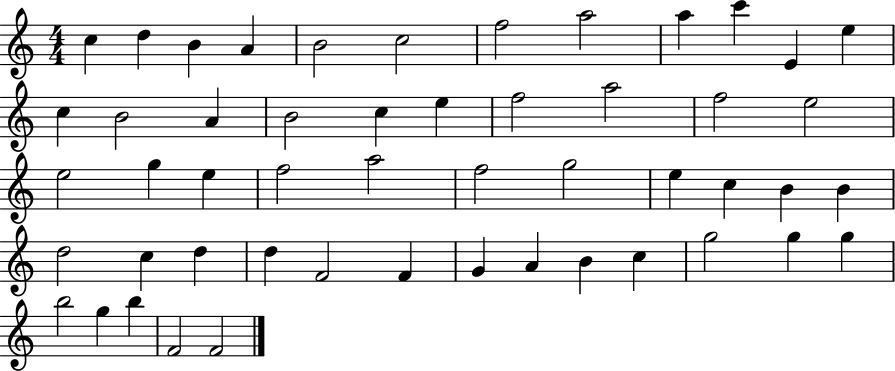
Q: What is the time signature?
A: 4/4